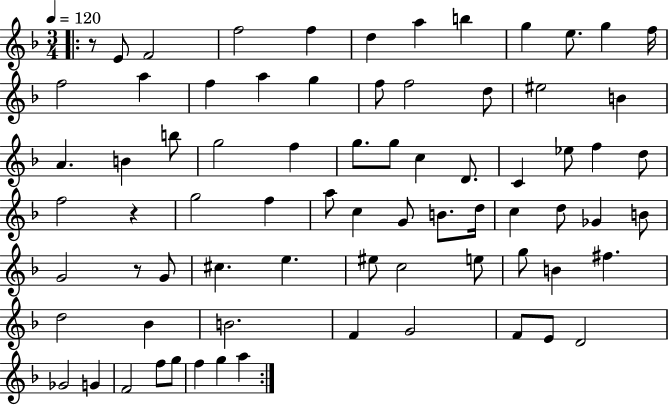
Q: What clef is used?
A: treble